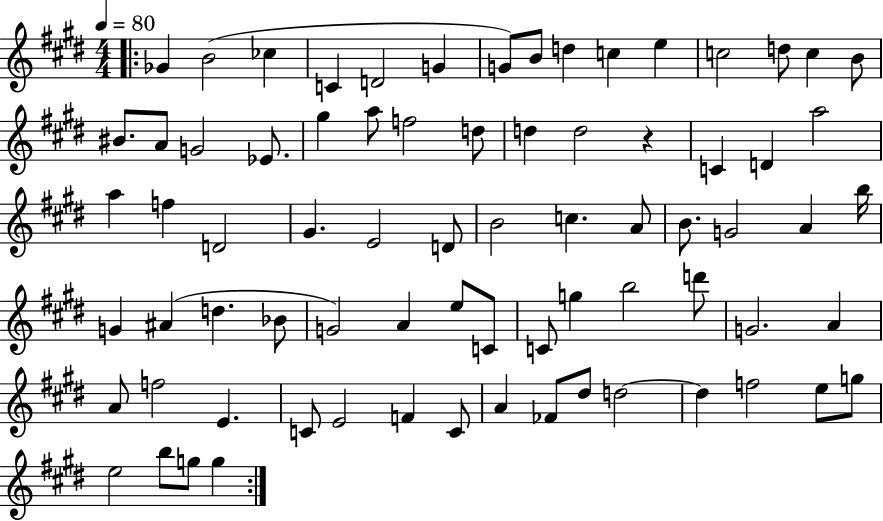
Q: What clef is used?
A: treble